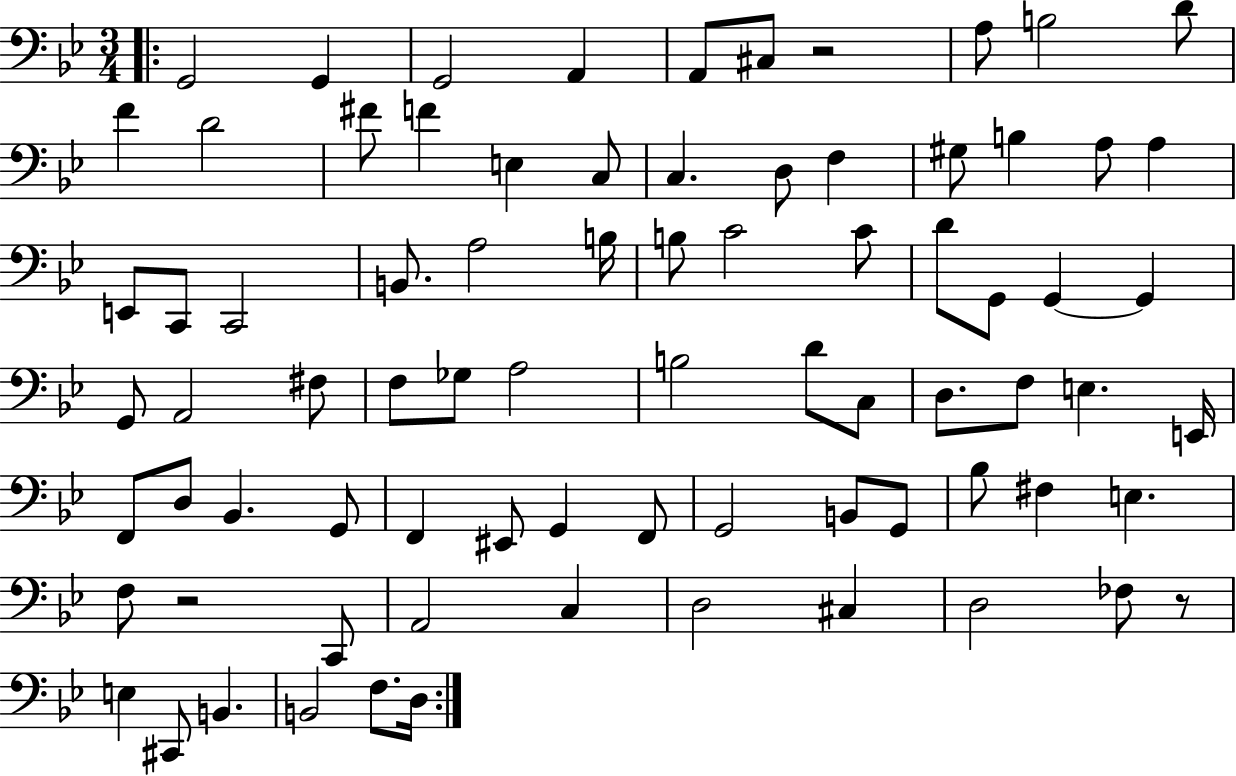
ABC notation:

X:1
T:
M:3/4
L:1/8
K:Bb clef=bass
|: G,,4 G,,2 | G,,4 A,,2 | A,, ^C, z4 | A, =B,4 D |
F2 D4 | ^F =F2 =E,2 C, | C,3 D, F,2 | ^G, =B,2 A, A,2 |
=E,, C,, C,,4 | =B,,3/2 A,4 =B,/2 | =B, C4 C | D G,, G,,2- G,,2 |
G,, A,,4 ^F, | F, _G, A,4 | =B,4 D C, | D,3/2 F, =E,3 =E,,/2 |
F,, D, B,,3 G,, | F,,2 ^E,, G,,2 F,, | G,,4 =B,, G,, | B, ^F,2 =E,3 |
F, z4 C,, | A,,4 C,2 | D,4 ^C,2 | D,4 _F, z |
=E,2 ^C,, =B,,3 | =B,,4 F,3/2 D,/2 :|